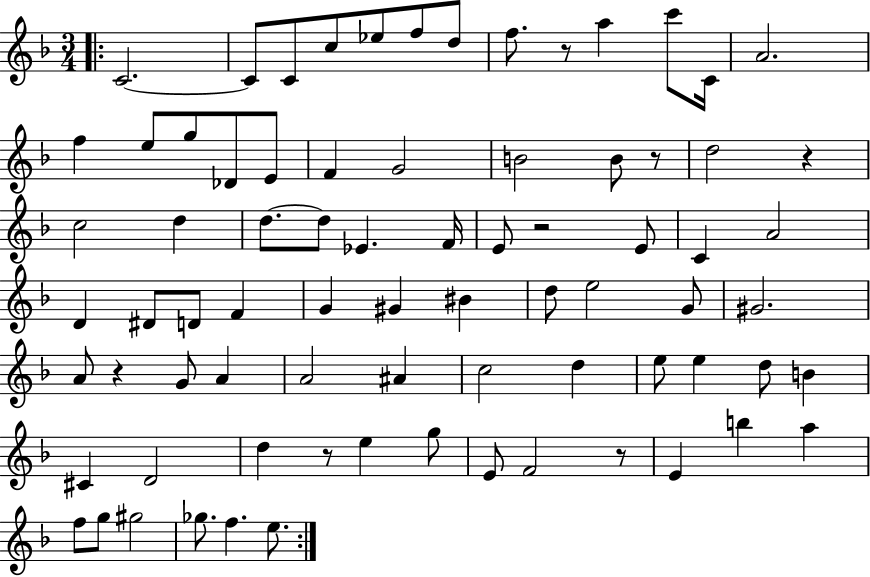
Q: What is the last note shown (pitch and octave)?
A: E5